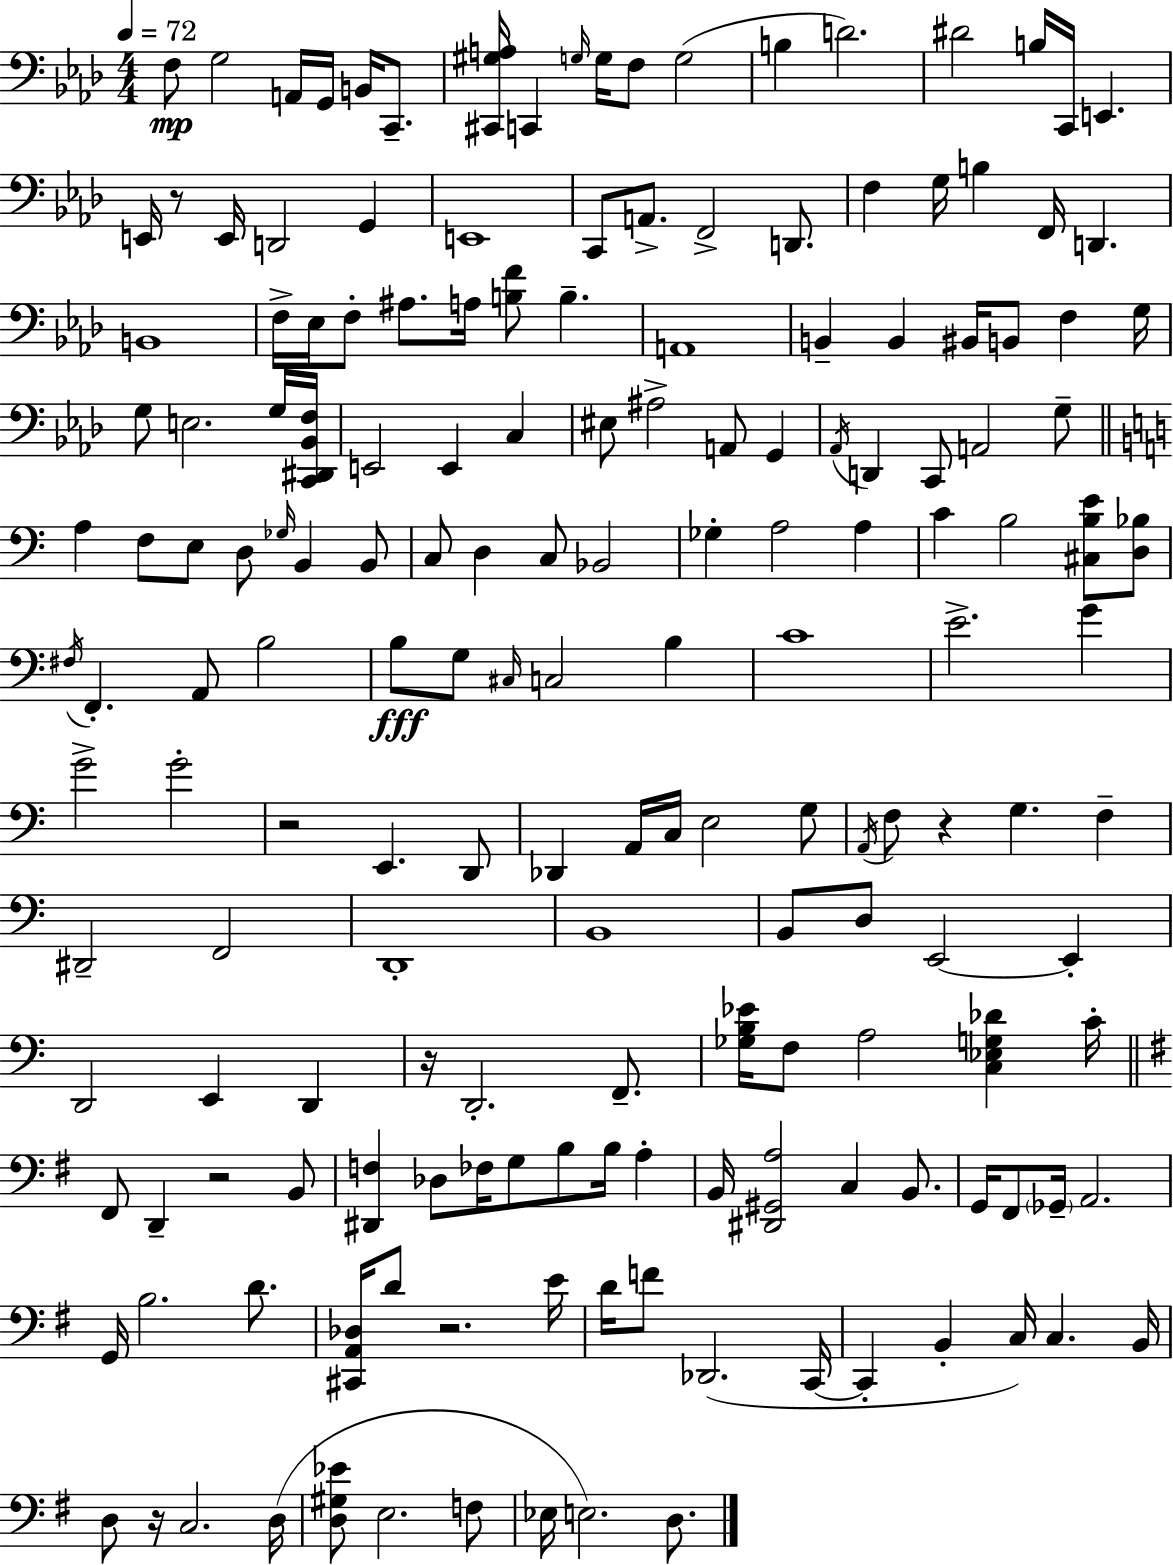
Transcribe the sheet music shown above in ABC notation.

X:1
T:
M:4/4
L:1/8
Q:1/4=72
K:Fm clef=bass
!mp!F, G,4 =A,,/2 G,,/2 =B,,/2 !tenuto!C,,3/2 | [^C,,^G,=A,]/2 =C,,2 {=G,/2} =G,/2 F, (=G,4 | =B,2 =D6) | ^D4 =B,/2 C,,/2 =E,,3 |
=E,,/2 z =E,,/2 =D,,4 G,,2 | =E,,8 | C,, !accent!=A,,3/2 !accent!F,,4 =D,,3/2 | F,2 G,/2 =B,2 F,,/2 =D,,3 |
=B,,8 | !accent!F,/2 E,/2 .F, ^A,3/2 =A,/2 [=B,F] !tenuto!=B,3 | =A,,8 | !tenuto!=B,,2 =B,,2 ^B,,/2 =B,, F,2 G,/2 |
G, =E,6 G,/2 [C,,^D,,B,,F,]/2 | =E,,4 =E,,2 C,2 | ^E, !accent!^A,4 =A,, G,,2 | {/A,,/2} =D,,2 C,, =A,,4 !tenuto!G, ||
K:Am clef=bass
A,2 F, E, D, {_G,/2} B,,2 B,, | C, D,2 C, _B,,4 | ._G,2 A,4 A,2 | C2 B,4 [^C,B,E] [D,_B,] |
{/^F,/2} .=F,,3 A,, B,4 | !fff!B, G, {^C,/2} =C,4 B,2 | C8 | !accent!E6 G2 |
!accent!G4 .G4 | z4 E,,3 D,, | _D,,2 A,,/2 C,/2 E,4 G, | {/A,,/2} F, z2 G,3 !tenuto!F,2 |
!tenuto!^D,,4 F,,4 | .D,,8 | B,,8 | B,, D, E,,4- .E,,2 |
D,,4 E,,2 D,,2 | z/2 .D,,6 !tenuto!F,,3/2 | [_G,B,_E]/2 F, A,4 [C,_E,=G,_D]2 .C/2 ||
K:G clef=bass
F,, !tenuto!D,,2 z4 B,, | [^D,,=F,]2 _D, _F,/2 G, B, B,/2 .A,2 | B,,/2 [^D,,^G,,A,]4 C,2 B,,3/2 | G,,/2 F,, !tenuto!_G,,/2 A,,6 |
G,,/2 B,6 D3/2 | [^C,,A,,_D,]/2 =D z6 E/2 | D/2 =F (_D,,6 C,,/2- | .C,,2 .B,,2 C,/2) C,3 B,,/2 |
D, z/2 C,6 (D,/2 | [D,^G,_E] =E,6 =F, | _E,/2 =E,6) D,3/2 |]